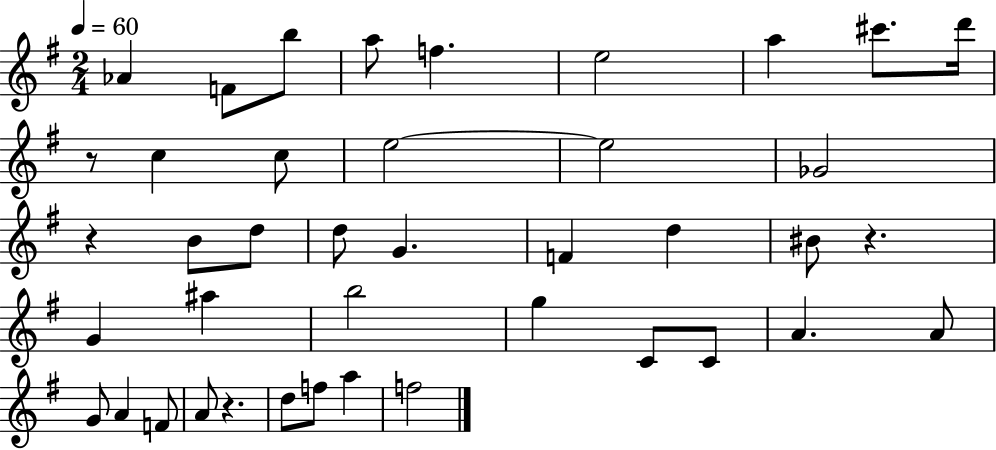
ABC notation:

X:1
T:
M:2/4
L:1/8
Q:1/4=60
K:G
_A2 =F b | a =f3 | e4 | a2 ^c'3/2 d'/2 |
z c2 c | e4- | e4 | _G4 |
z2 B d | d G3 | =F2 d2 | ^B z3 |
G2 ^a2 | b4 | g2 C C | A3 A |
G A2 =F | A z3 | d =f a2 | =f4 |]